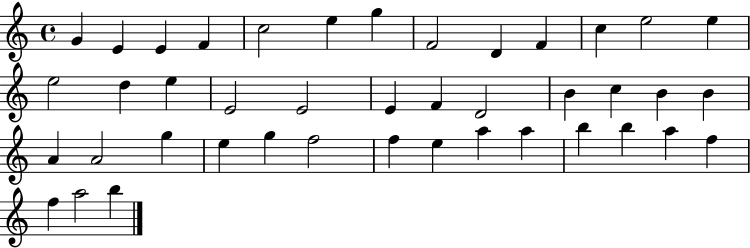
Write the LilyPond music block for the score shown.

{
  \clef treble
  \time 4/4
  \defaultTimeSignature
  \key c \major
  g'4 e'4 e'4 f'4 | c''2 e''4 g''4 | f'2 d'4 f'4 | c''4 e''2 e''4 | \break e''2 d''4 e''4 | e'2 e'2 | e'4 f'4 d'2 | b'4 c''4 b'4 b'4 | \break a'4 a'2 g''4 | e''4 g''4 f''2 | f''4 e''4 a''4 a''4 | b''4 b''4 a''4 f''4 | \break f''4 a''2 b''4 | \bar "|."
}